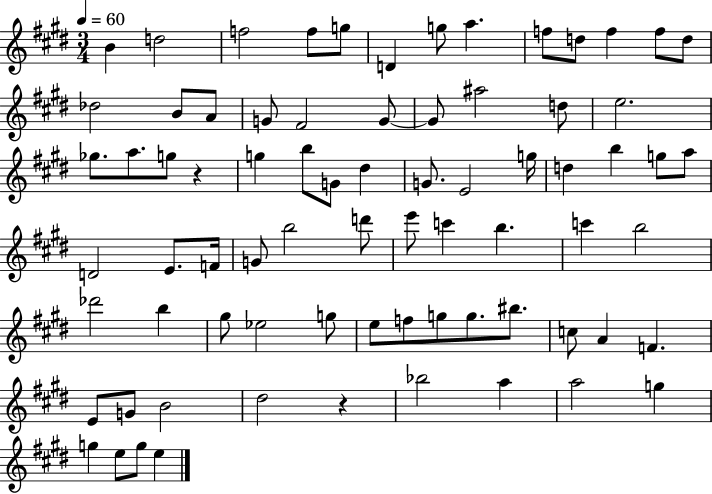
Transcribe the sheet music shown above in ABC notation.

X:1
T:
M:3/4
L:1/8
Q:1/4=60
K:E
B2 =d4 | =f4 =f =g | =D2 =g a3 | =f =d =f2 =f =d |
_d4 B A | =G F4 =G- | =G ^a4 =d | e6 |
_g3/2 a3/2 =g z2 | =g2 b =G d2 | =G3/2 E4 =g/2 | =d2 b2 =g a |
=D4 E3/2 =F/2 | =G b4 =d' | e' =c'2 b3 | =c'2 b4 |
_d'4 b2 | g _e4 =g | e =f =g =g3/2 ^b3/2 | =c A2 =F3 |
E =G B4 | d4 z2 | _b4 a2 | a4 =g2 |
=g2 e =g e2 |]